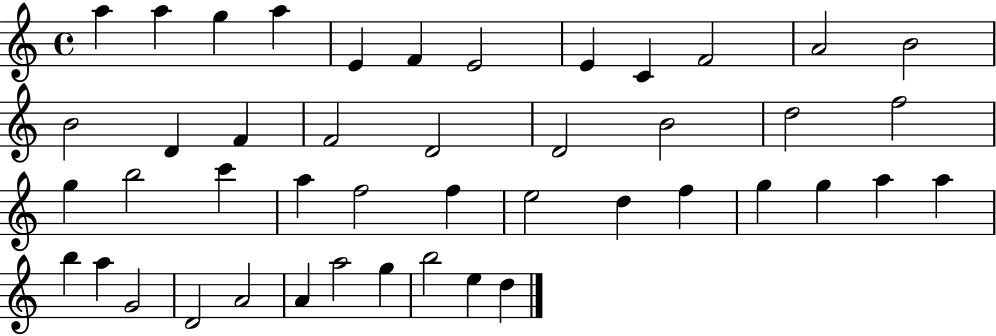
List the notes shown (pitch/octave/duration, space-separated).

A5/q A5/q G5/q A5/q E4/q F4/q E4/h E4/q C4/q F4/h A4/h B4/h B4/h D4/q F4/q F4/h D4/h D4/h B4/h D5/h F5/h G5/q B5/h C6/q A5/q F5/h F5/q E5/h D5/q F5/q G5/q G5/q A5/q A5/q B5/q A5/q G4/h D4/h A4/h A4/q A5/h G5/q B5/h E5/q D5/q